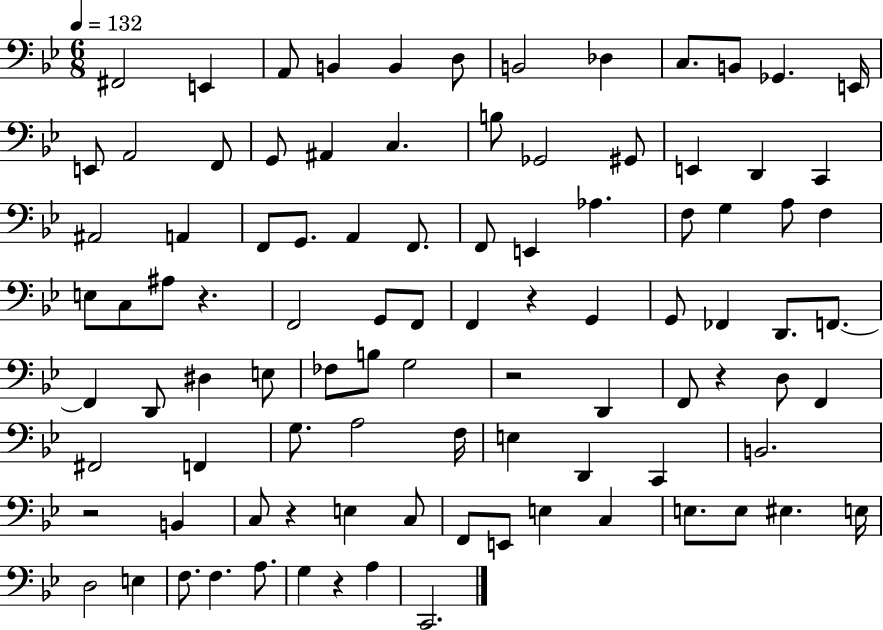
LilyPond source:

{
  \clef bass
  \numericTimeSignature
  \time 6/8
  \key bes \major
  \tempo 4 = 132
  fis,2 e,4 | a,8 b,4 b,4 d8 | b,2 des4 | c8. b,8 ges,4. e,16 | \break e,8 a,2 f,8 | g,8 ais,4 c4. | b8 ges,2 gis,8 | e,4 d,4 c,4 | \break ais,2 a,4 | f,8 g,8. a,4 f,8. | f,8 e,4 aes4. | f8 g4 a8 f4 | \break e8 c8 ais8 r4. | f,2 g,8 f,8 | f,4 r4 g,4 | g,8 fes,4 d,8. f,8.~ | \break f,4 d,8 dis4 e8 | fes8 b8 g2 | r2 d,4 | f,8 r4 d8 f,4 | \break fis,2 f,4 | g8. a2 f16 | e4 d,4 c,4 | b,2. | \break r2 b,4 | c8 r4 e4 c8 | f,8 e,8 e4 c4 | e8. e8 eis4. e16 | \break d2 e4 | f8. f4. a8. | g4 r4 a4 | c,2. | \break \bar "|."
}